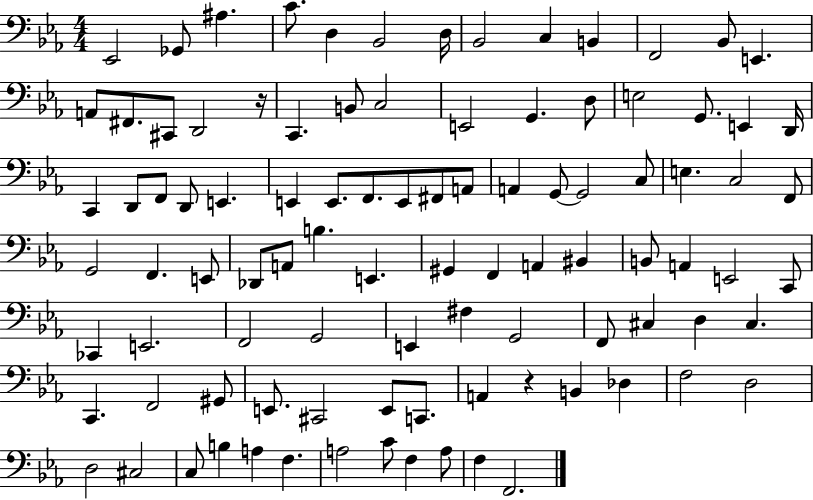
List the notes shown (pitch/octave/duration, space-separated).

Eb2/h Gb2/e A#3/q. C4/e. D3/q Bb2/h D3/s Bb2/h C3/q B2/q F2/h Bb2/e E2/q. A2/e F#2/e. C#2/e D2/h R/s C2/q. B2/e C3/h E2/h G2/q. D3/e E3/h G2/e. E2/q D2/s C2/q D2/e F2/e D2/e E2/q. E2/q E2/e. F2/e. E2/e F#2/e A2/e A2/q G2/e G2/h C3/e E3/q. C3/h F2/e G2/h F2/q. E2/e Db2/e A2/e B3/q. E2/q. G#2/q F2/q A2/q B#2/q B2/e A2/q E2/h C2/e Cb2/q E2/h. F2/h G2/h E2/q F#3/q G2/h F2/e C#3/q D3/q C#3/q. C2/q. F2/h G#2/e E2/e. C#2/h E2/e C2/e. A2/q R/q B2/q Db3/q F3/h D3/h D3/h C#3/h C3/e B3/q A3/q F3/q. A3/h C4/e F3/q A3/e F3/q F2/h.